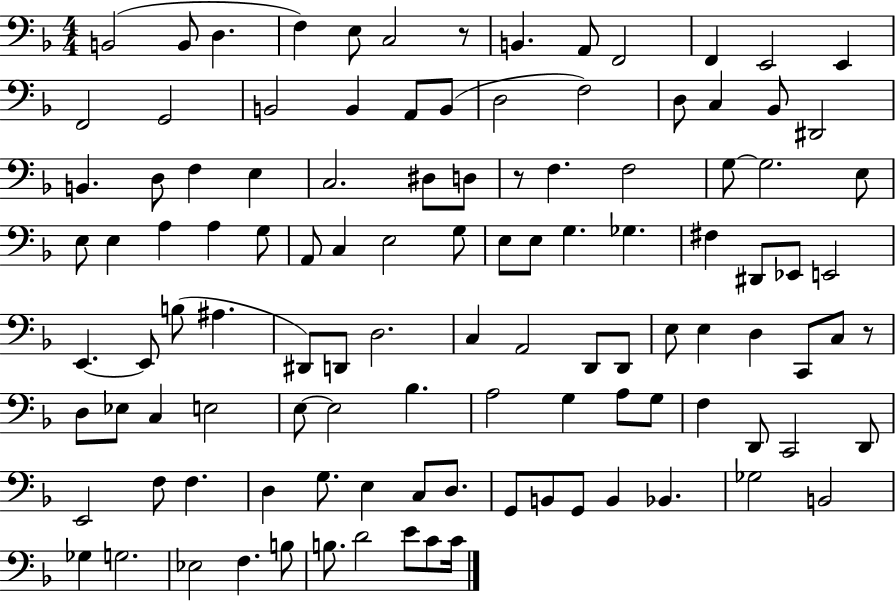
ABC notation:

X:1
T:
M:4/4
L:1/8
K:F clef=bass
(=B,,4 =B,, D,3 | F,2) E, C,4 z | =B,,3 A,, F,,4 | F,,2 E,,4 E,,2 |
F,,4 G,,4 | =B,,4 =B,,2 A,, (=B,, | D,4 F,4) | D, C,2 B,, ^D,,4 |
=B,,3 D, F,2 E,2 | C,6 ^D, =D, | z F,3 F,4 | G,- G,6 E, |
E, E,2 A,2 A,2 G, | A,, C,2 E,4 G, | E, E, G,3 _G,3 | ^F,2 ^D,, _E,, =E,,4 |
E,,3- E,, (=B, ^A,3 | ^D,,) =D,, =D,6 | C,2 A,,4 D,, D,, | E, E,2 D,2 C,, C, z |
D, _E, C,2 =E,4 | E,- E,4 B,3 | A,4 G,2 A, G, | F,2 D,, C,,4 D,, |
E,,4 F, F,3 | D,2 G,3/2 E,2 C, D,3/2 | G,, =B,, G,, =B,,2 _B,,3 | _G,4 =B,,4 |
_G,2 =G,6 | _E,4 F,3 =B, | =B,3/2 D4 E C C/2 |]